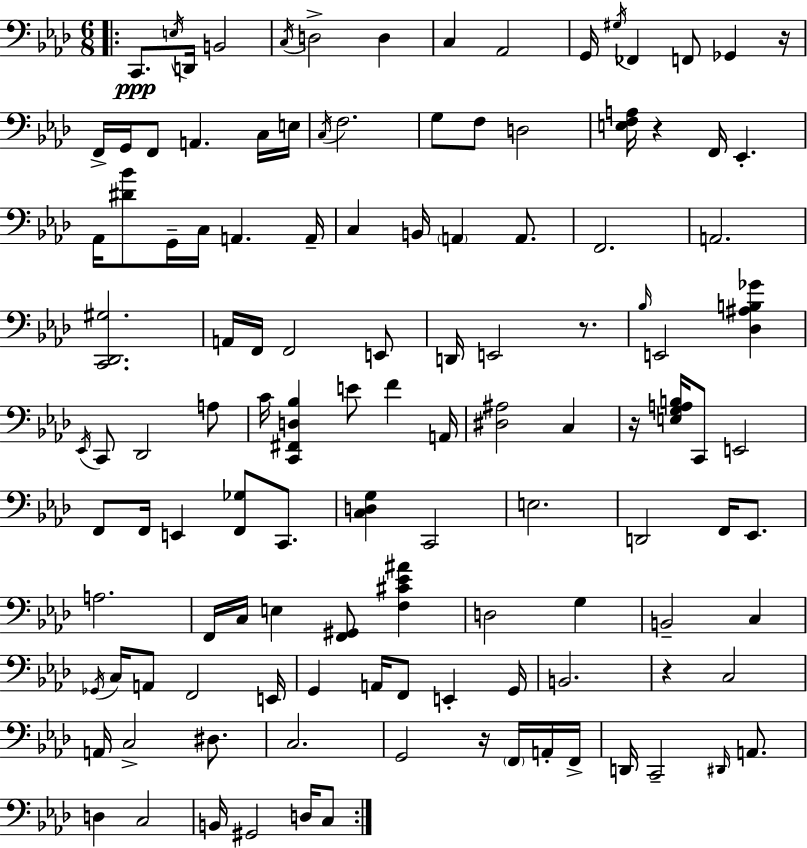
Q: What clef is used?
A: bass